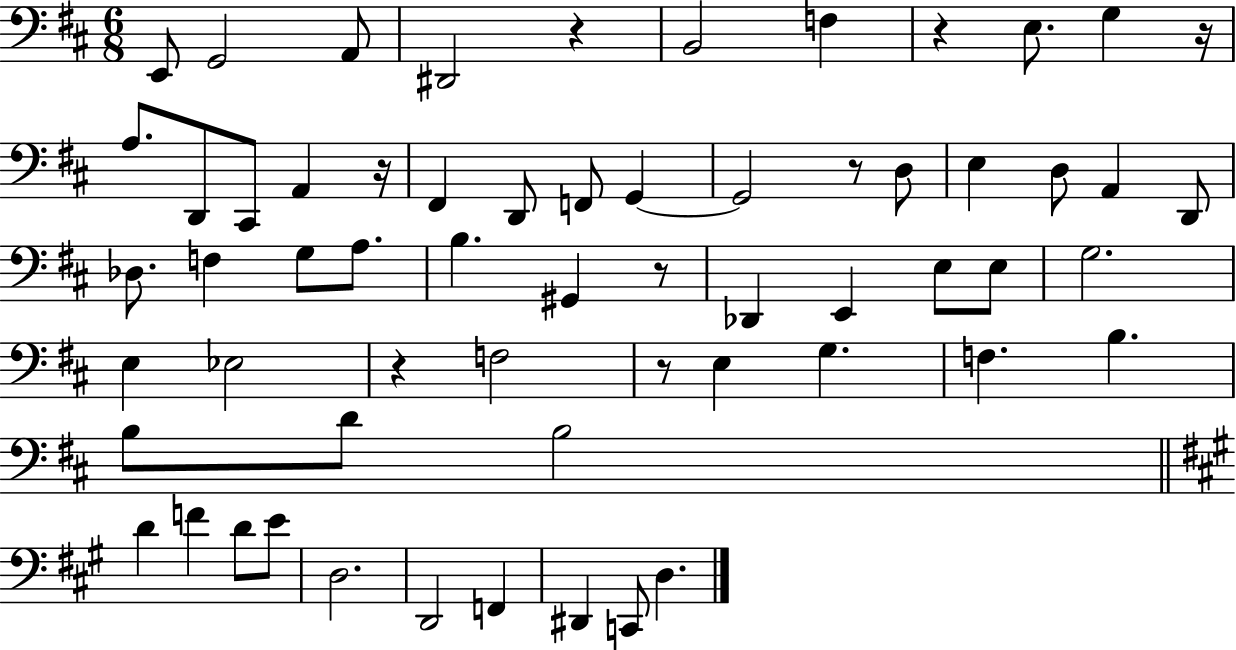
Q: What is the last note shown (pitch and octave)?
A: D3